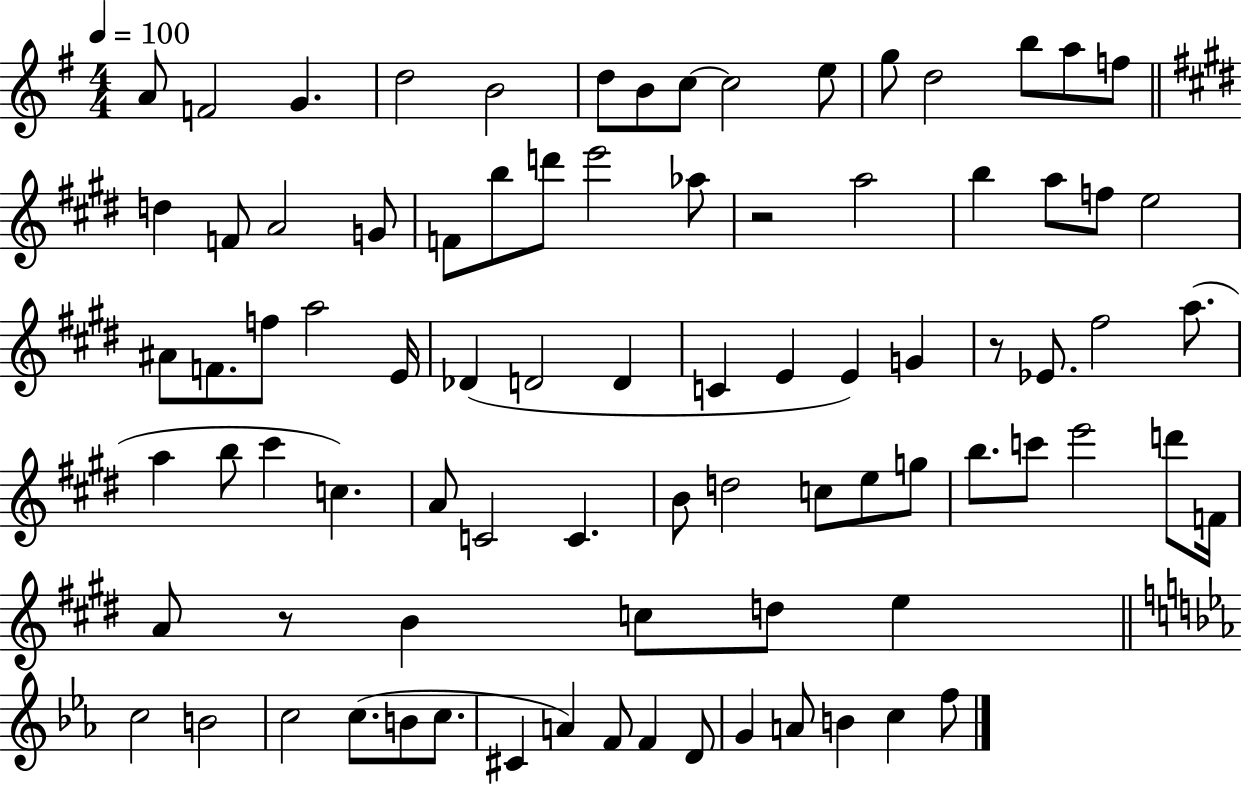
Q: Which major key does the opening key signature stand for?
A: G major